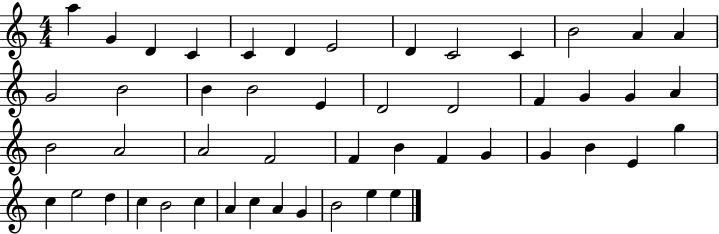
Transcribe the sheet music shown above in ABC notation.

X:1
T:
M:4/4
L:1/8
K:C
a2 G2 D2 C2 | C2 D2 E4 | D2 C4 C2 | B4 A2 A2 |
G4 B4 | B2 B4 E2 | D4 D4 | F2 G2 G2 A2 |
B4 A4 | A4 F4 | F2 B2 F2 G2 | G2 B2 E2 g2 |
c2 e4 d2 | c2 B4 c2 | A2 c2 A2 G2 | B4 e2 e2 |]